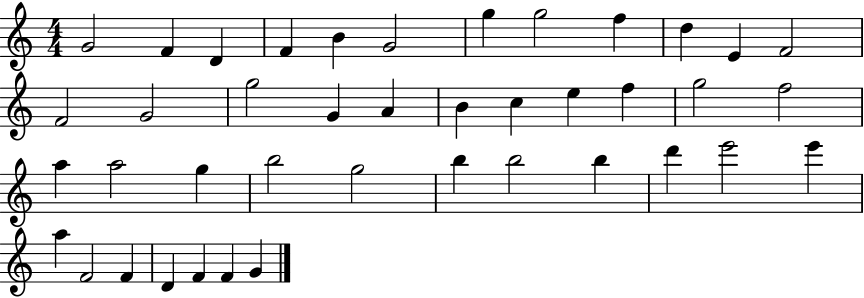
{
  \clef treble
  \numericTimeSignature
  \time 4/4
  \key c \major
  g'2 f'4 d'4 | f'4 b'4 g'2 | g''4 g''2 f''4 | d''4 e'4 f'2 | \break f'2 g'2 | g''2 g'4 a'4 | b'4 c''4 e''4 f''4 | g''2 f''2 | \break a''4 a''2 g''4 | b''2 g''2 | b''4 b''2 b''4 | d'''4 e'''2 e'''4 | \break a''4 f'2 f'4 | d'4 f'4 f'4 g'4 | \bar "|."
}